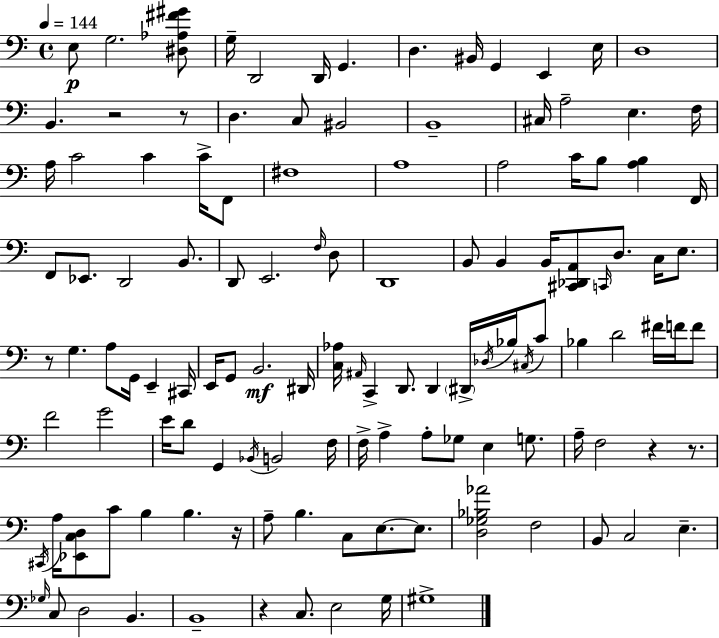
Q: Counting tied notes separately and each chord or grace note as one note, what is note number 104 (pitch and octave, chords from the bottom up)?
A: F3